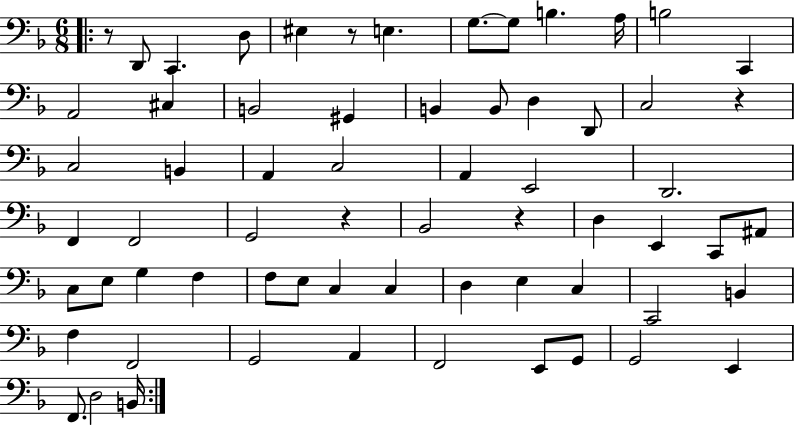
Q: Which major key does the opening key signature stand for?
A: F major